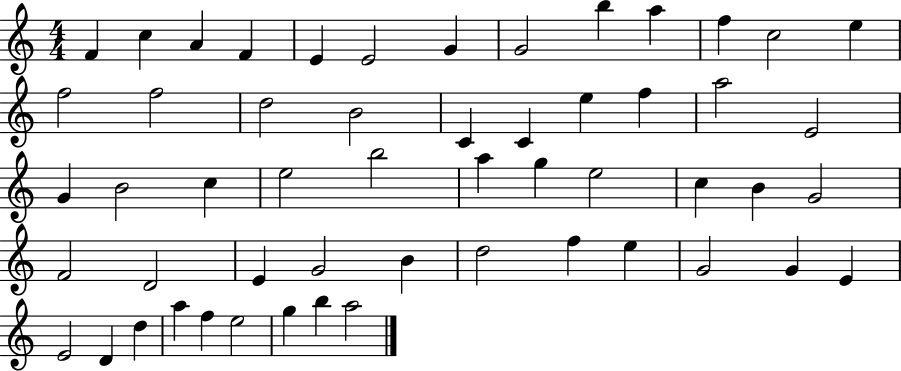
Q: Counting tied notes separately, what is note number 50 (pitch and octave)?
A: F5